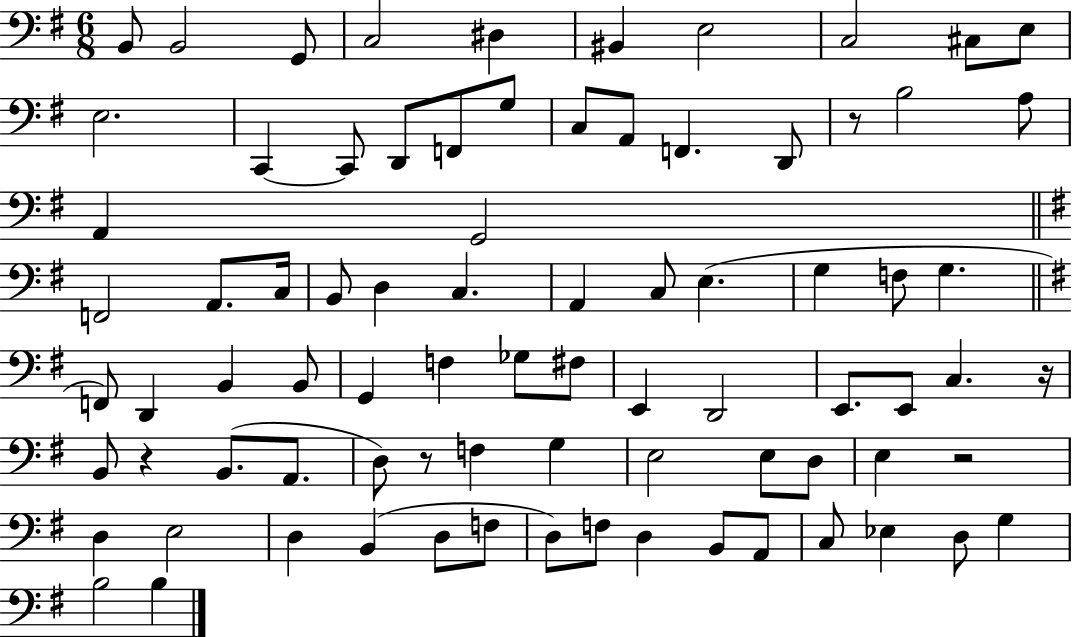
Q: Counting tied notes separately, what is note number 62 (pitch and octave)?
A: D3